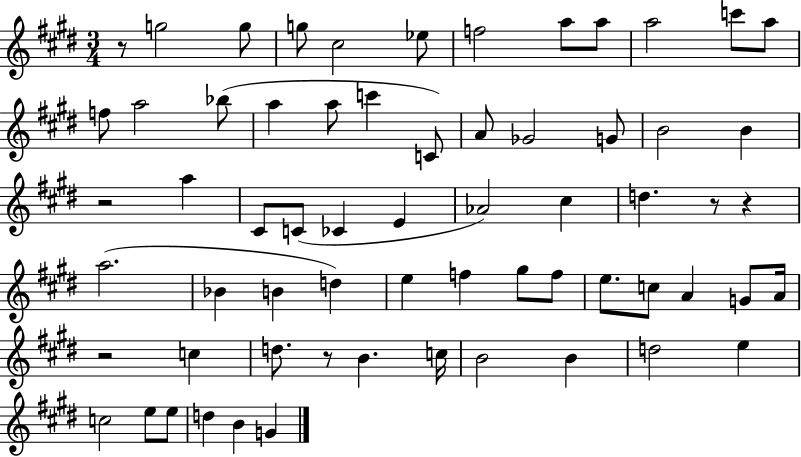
X:1
T:
M:3/4
L:1/8
K:E
z =g4 =g | =g c4 _e | =f4 a a | a4 =c' a |
=f a4 (_b | a2 a =c'2 =C) | A _G4 =G | B4 B2 |
z4 a2 | C (=C _C2 E2 | _A4) c2 | =d3 z z2 |
(a6 | _B2 =B2 =d2) | e2 =f2 g =f | e3/2 =c A2 =G A/2 |
z4 =c2 | =d3/2 z B3 =c/2 | B4 B2 | =d4 e2 |
=c4 e e | =d2 B2 =G2 |]